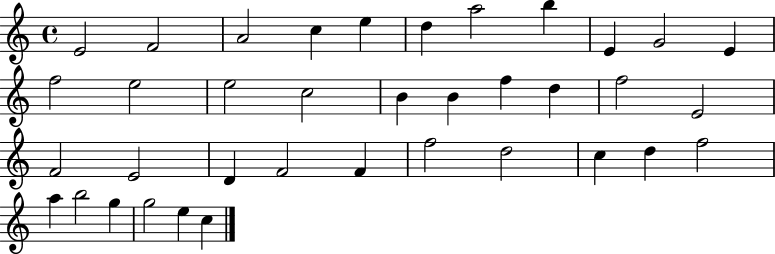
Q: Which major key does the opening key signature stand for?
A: C major